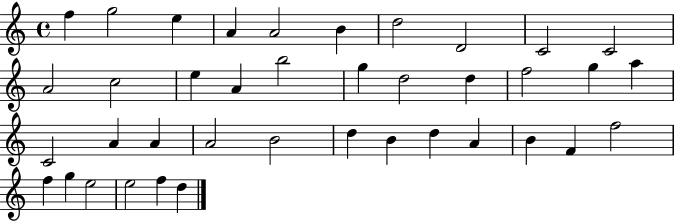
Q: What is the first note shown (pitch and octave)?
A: F5